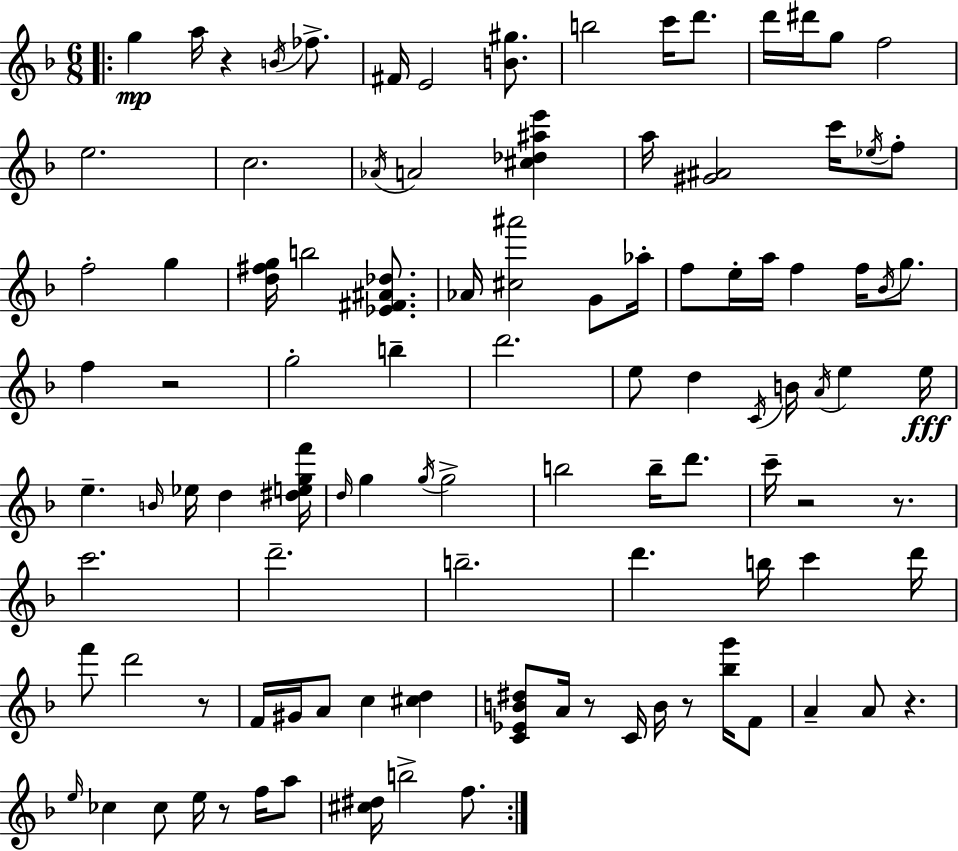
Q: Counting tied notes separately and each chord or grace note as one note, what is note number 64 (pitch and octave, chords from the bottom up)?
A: C6